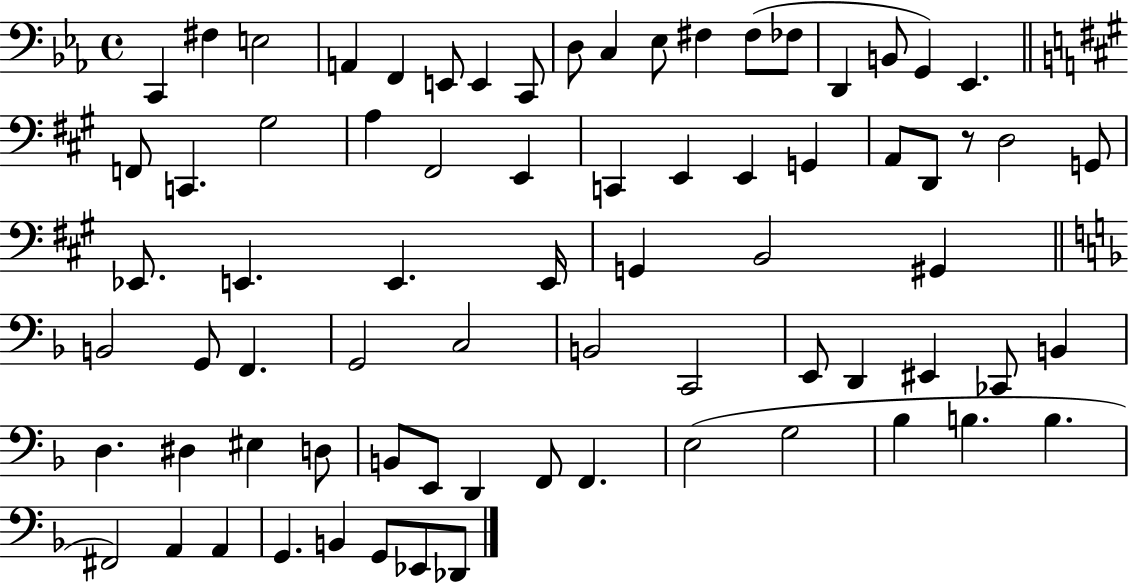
C2/q F#3/q E3/h A2/q F2/q E2/e E2/q C2/e D3/e C3/q Eb3/e F#3/q F#3/e Fb3/e D2/q B2/e G2/q Eb2/q. F2/e C2/q. G#3/h A3/q F#2/h E2/q C2/q E2/q E2/q G2/q A2/e D2/e R/e D3/h G2/e Eb2/e. E2/q. E2/q. E2/s G2/q B2/h G#2/q B2/h G2/e F2/q. G2/h C3/h B2/h C2/h E2/e D2/q E#2/q Cb2/e B2/q D3/q. D#3/q E#3/q D3/e B2/e E2/e D2/q F2/e F2/q. E3/h G3/h Bb3/q B3/q. B3/q. F#2/h A2/q A2/q G2/q. B2/q G2/e Eb2/e Db2/e